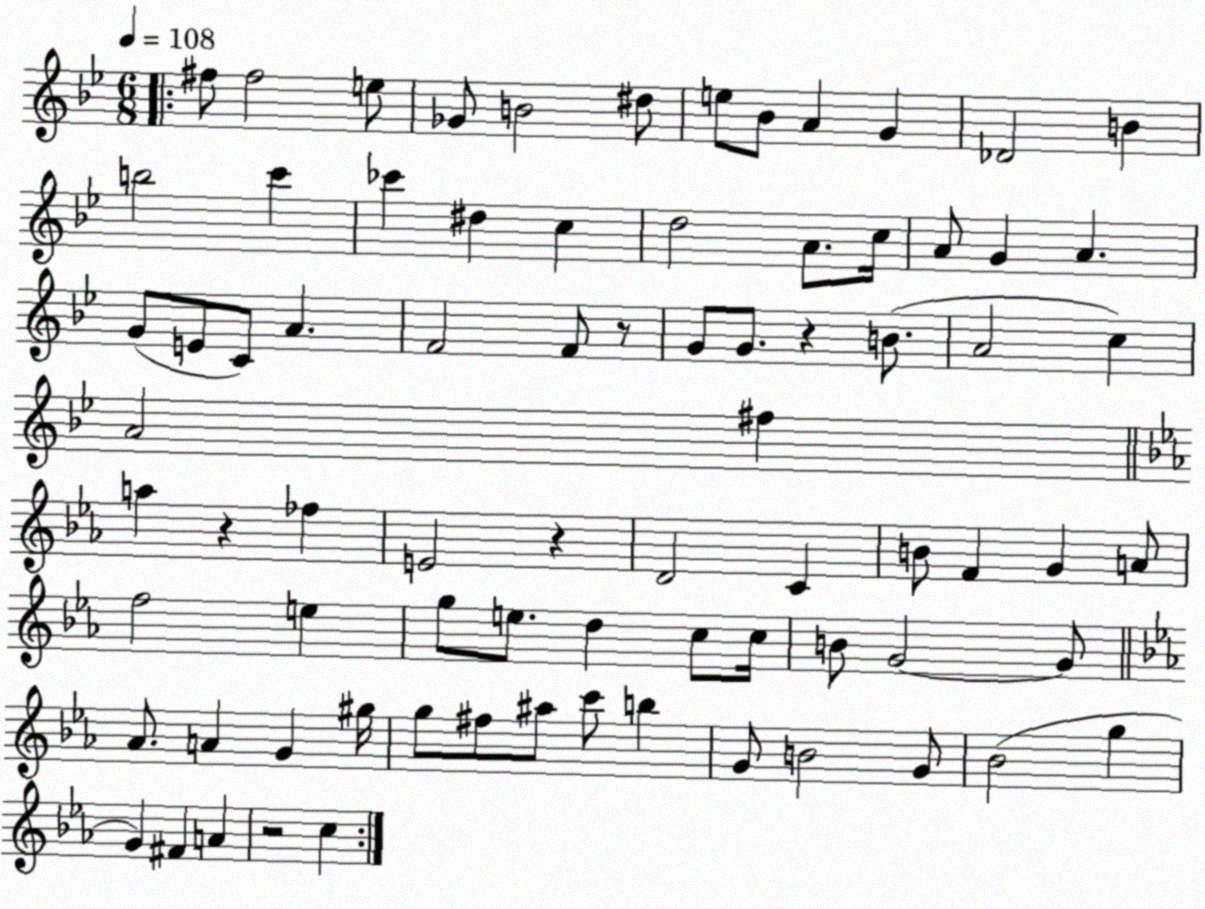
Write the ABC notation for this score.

X:1
T:
M:6/8
L:1/8
Q:1/4=108
K:Bb
|: ^f ^f4 =e | _G =B4 ^d | =e B A2 G2 | _D4 =B2 |
=b4 c'2 | _c'2 ^d2 =c2 | d4 A3/2 c/2 | A G2 A3 |
(G =E C) A3 | F4 F z | G G3/2 z2 (=B3/2 | A4 c2) |
A4 ^f2 ||
K:Cm
=a2 z2 _f2 | =E4 z2 | D4 C2 | =B F2 G2 =A |
f4 =e2 | g =e3/2 d2 c c/2 | =B G4- G ||
K:Cm
A3/2 =A2 G2 ^g/2 | g ^f ^a c' =b2 | G =B4 G | (B4 g2 |
G2) ^F2 =A2 | z4 c2 :|